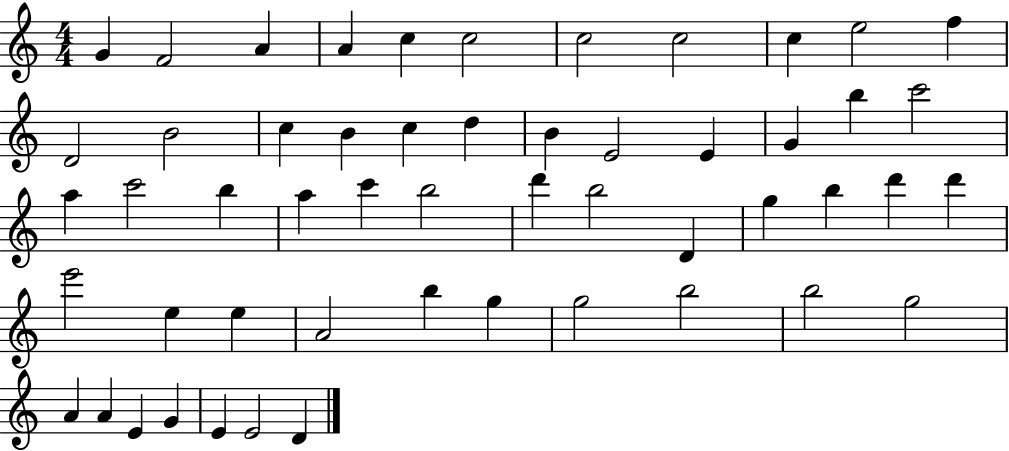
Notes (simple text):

G4/q F4/h A4/q A4/q C5/q C5/h C5/h C5/h C5/q E5/h F5/q D4/h B4/h C5/q B4/q C5/q D5/q B4/q E4/h E4/q G4/q B5/q C6/h A5/q C6/h B5/q A5/q C6/q B5/h D6/q B5/h D4/q G5/q B5/q D6/q D6/q E6/h E5/q E5/q A4/h B5/q G5/q G5/h B5/h B5/h G5/h A4/q A4/q E4/q G4/q E4/q E4/h D4/q